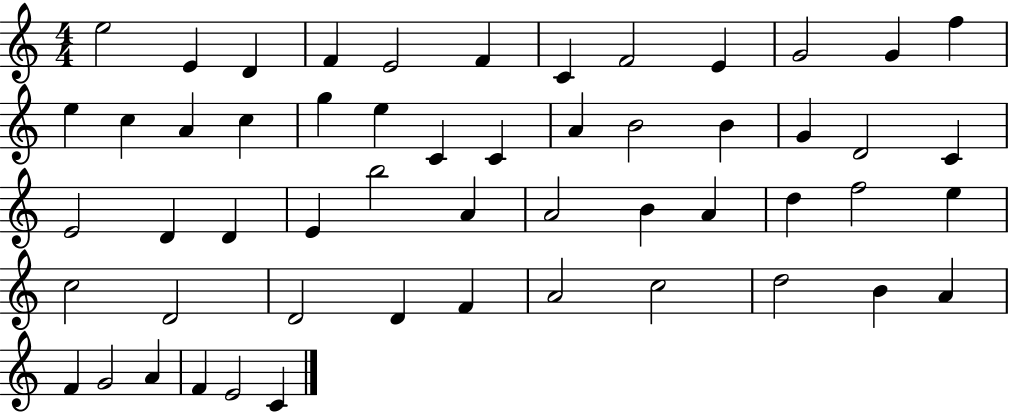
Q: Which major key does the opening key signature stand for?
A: C major